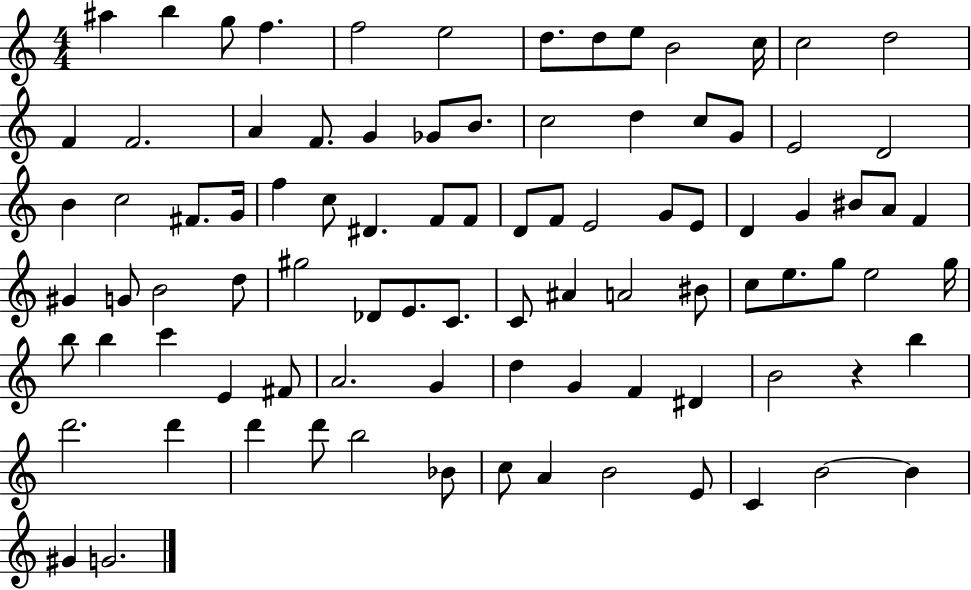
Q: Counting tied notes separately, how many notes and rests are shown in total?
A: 91